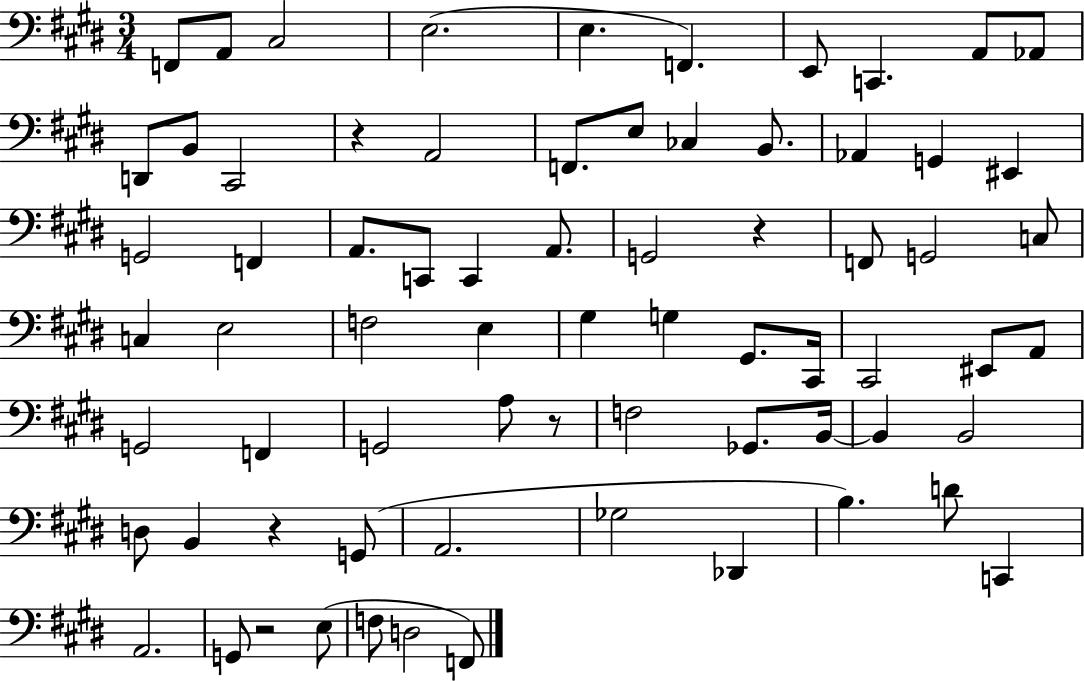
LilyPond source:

{
  \clef bass
  \numericTimeSignature
  \time 3/4
  \key e \major
  f,8 a,8 cis2 | e2.( | e4. f,4.) | e,8 c,4. a,8 aes,8 | \break d,8 b,8 cis,2 | r4 a,2 | f,8. e8 ces4 b,8. | aes,4 g,4 eis,4 | \break g,2 f,4 | a,8. c,8 c,4 a,8. | g,2 r4 | f,8 g,2 c8 | \break c4 e2 | f2 e4 | gis4 g4 gis,8. cis,16 | cis,2 eis,8 a,8 | \break g,2 f,4 | g,2 a8 r8 | f2 ges,8. b,16~ | b,4 b,2 | \break d8 b,4 r4 g,8( | a,2. | ges2 des,4 | b4.) d'8 c,4 | \break a,2. | g,8 r2 e8( | f8 d2 f,8) | \bar "|."
}